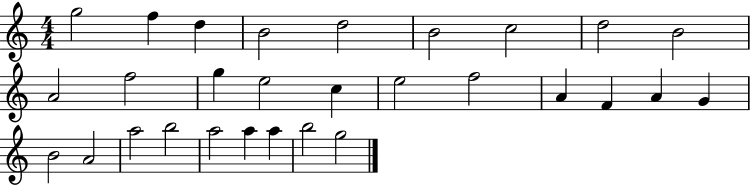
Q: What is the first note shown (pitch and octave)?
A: G5